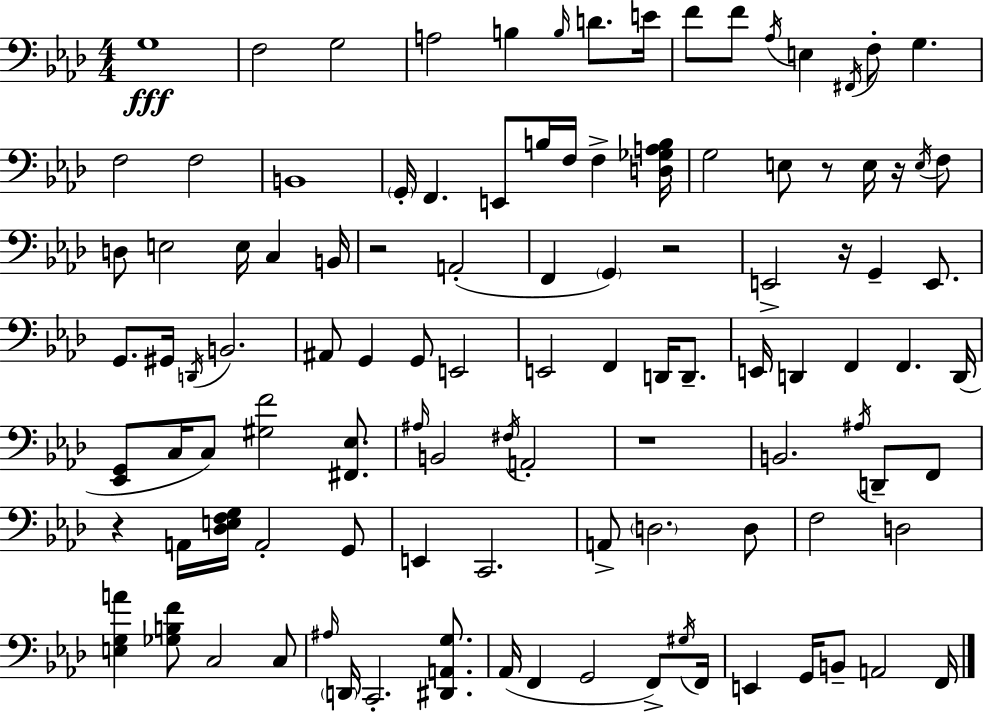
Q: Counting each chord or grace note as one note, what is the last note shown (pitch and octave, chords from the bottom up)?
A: F2